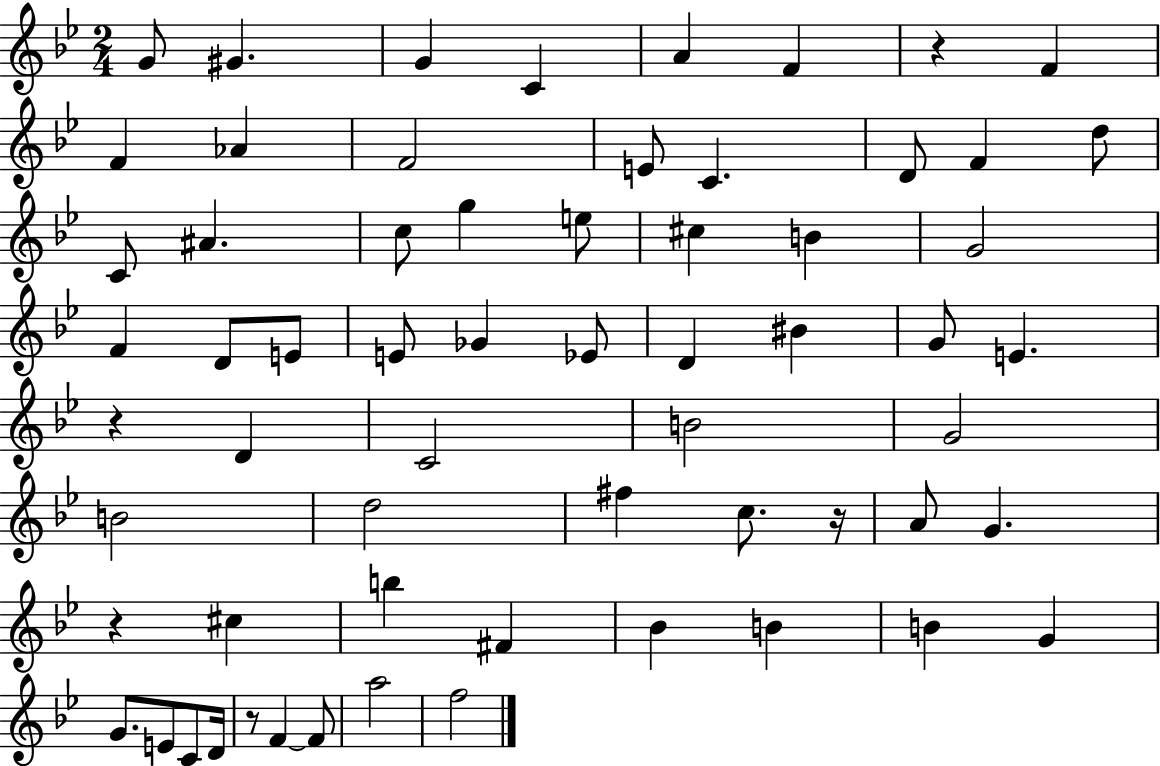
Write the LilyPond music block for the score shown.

{
  \clef treble
  \numericTimeSignature
  \time 2/4
  \key bes \major
  g'8 gis'4. | g'4 c'4 | a'4 f'4 | r4 f'4 | \break f'4 aes'4 | f'2 | e'8 c'4. | d'8 f'4 d''8 | \break c'8 ais'4. | c''8 g''4 e''8 | cis''4 b'4 | g'2 | \break f'4 d'8 e'8 | e'8 ges'4 ees'8 | d'4 bis'4 | g'8 e'4. | \break r4 d'4 | c'2 | b'2 | g'2 | \break b'2 | d''2 | fis''4 c''8. r16 | a'8 g'4. | \break r4 cis''4 | b''4 fis'4 | bes'4 b'4 | b'4 g'4 | \break g'8. e'8 c'8 d'16 | r8 f'4~ f'8 | a''2 | f''2 | \break \bar "|."
}